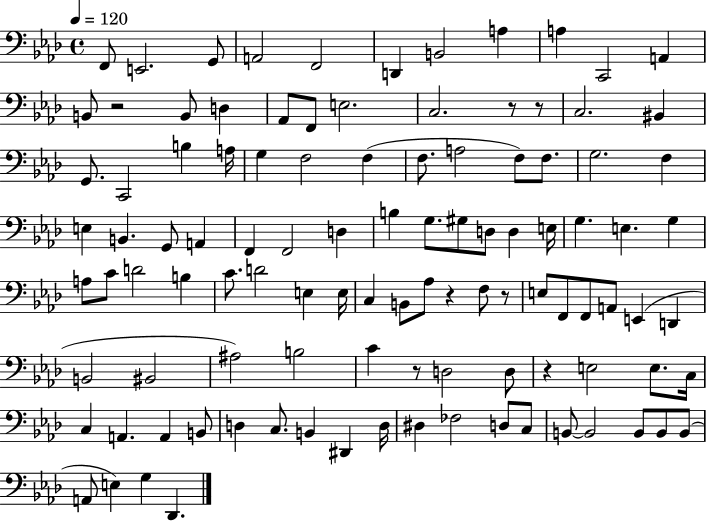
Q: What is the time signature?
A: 4/4